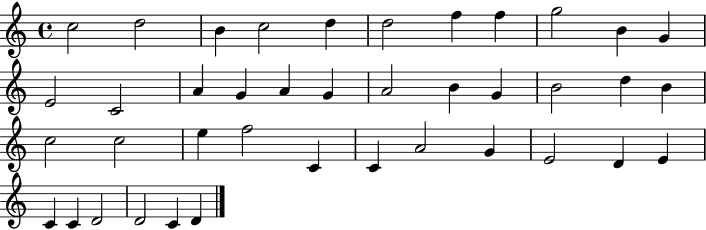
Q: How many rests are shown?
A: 0